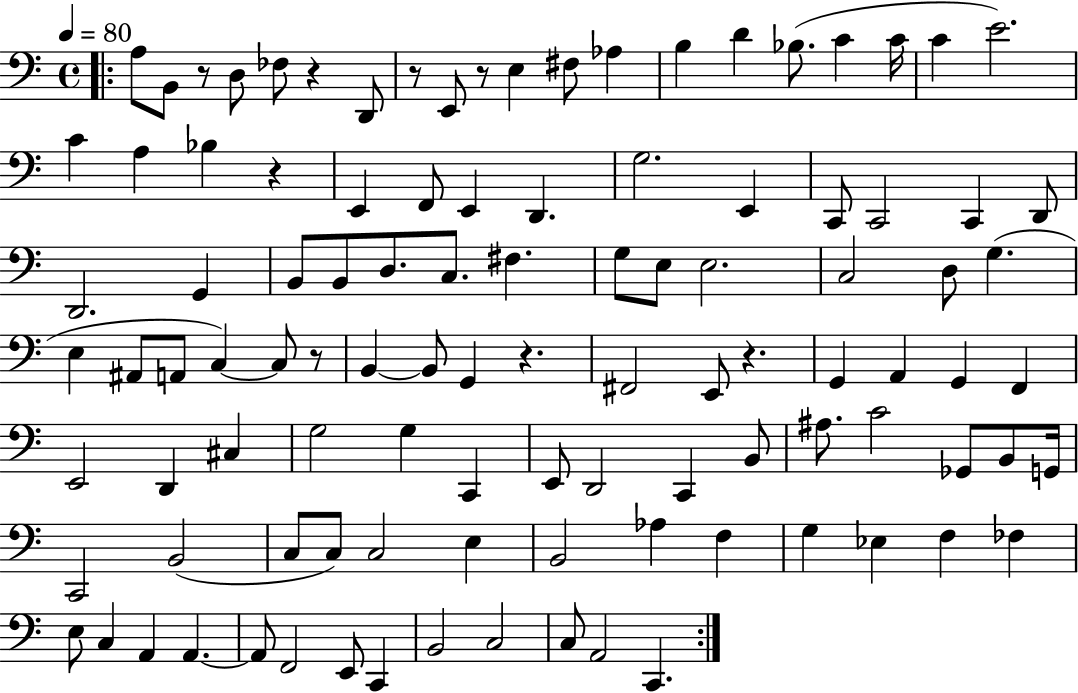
{
  \clef bass
  \time 4/4
  \defaultTimeSignature
  \key c \major
  \tempo 4 = 80
  \repeat volta 2 { \bar ".|:" a8 b,8 r8 d8 fes8 r4 d,8 | r8 e,8 r8 e4 fis8 aes4 | b4 d'4 bes8.( c'4 c'16 | c'4 e'2.) | \break c'4 a4 bes4 r4 | e,4 f,8 e,4 d,4. | g2. e,4 | c,8 c,2 c,4 d,8 | \break d,2. g,4 | b,8 b,8 d8. c8. fis4. | g8 e8 e2. | c2 d8 g4.( | \break e4 ais,8 a,8 c4~) c8 r8 | b,4~ b,8 g,4 r4. | fis,2 e,8 r4. | g,4 a,4 g,4 f,4 | \break e,2 d,4 cis4 | g2 g4 c,4 | e,8 d,2 c,4 b,8 | ais8. c'2 ges,8 b,8 g,16 | \break c,2 b,2( | c8 c8) c2 e4 | b,2 aes4 f4 | g4 ees4 f4 fes4 | \break e8 c4 a,4 a,4.~ | a,8 f,2 e,8 c,4 | b,2 c2 | c8 a,2 c,4. | \break }
}